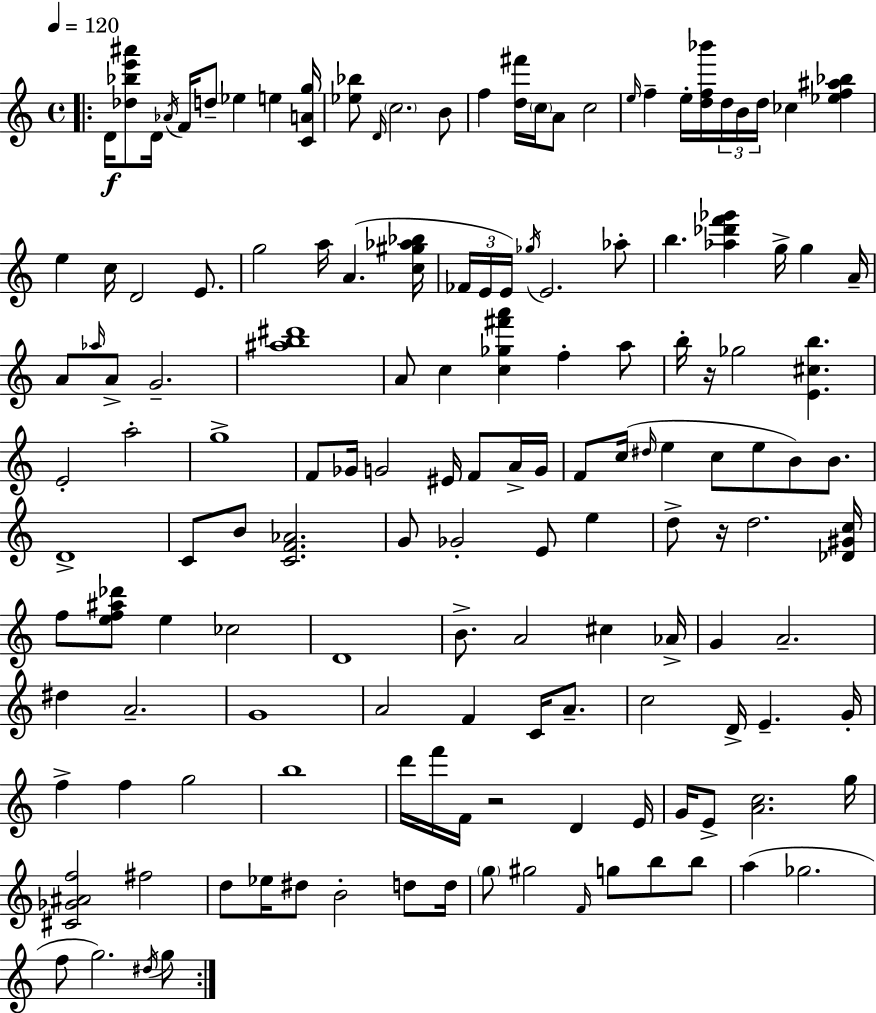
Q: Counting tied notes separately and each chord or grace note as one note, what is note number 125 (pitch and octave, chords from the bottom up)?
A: F#5